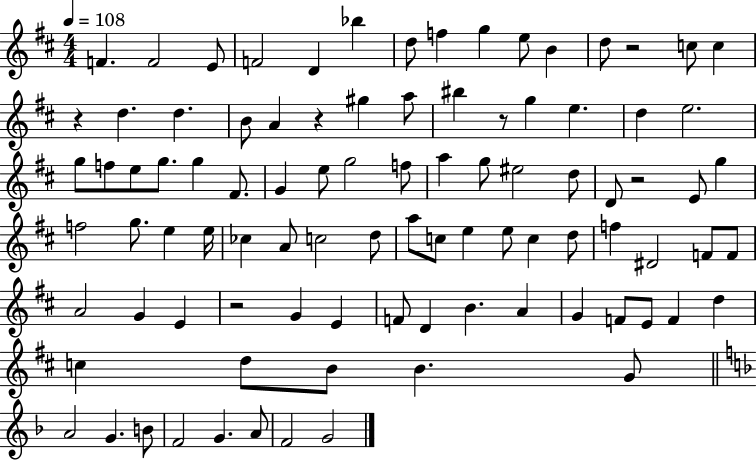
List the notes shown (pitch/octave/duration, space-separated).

F4/q. F4/h E4/e F4/h D4/q Bb5/q D5/e F5/q G5/q E5/e B4/q D5/e R/h C5/e C5/q R/q D5/q. D5/q. B4/e A4/q R/q G#5/q A5/e B#5/q R/e G5/q E5/q. D5/q E5/h. G5/e F5/e E5/e G5/e. G5/q F#4/e. G4/q E5/e G5/h F5/e A5/q G5/e E#5/h D5/e D4/e R/h E4/e G5/q F5/h G5/e. E5/q E5/s Cb5/q A4/e C5/h D5/e A5/e C5/e E5/q E5/e C5/q D5/e F5/q D#4/h F4/e F4/e A4/h G4/q E4/q R/h G4/q E4/q F4/e D4/q B4/q. A4/q G4/q F4/e E4/e F4/q D5/q C5/q D5/e B4/e B4/q. G4/e A4/h G4/q. B4/e F4/h G4/q. A4/e F4/h G4/h